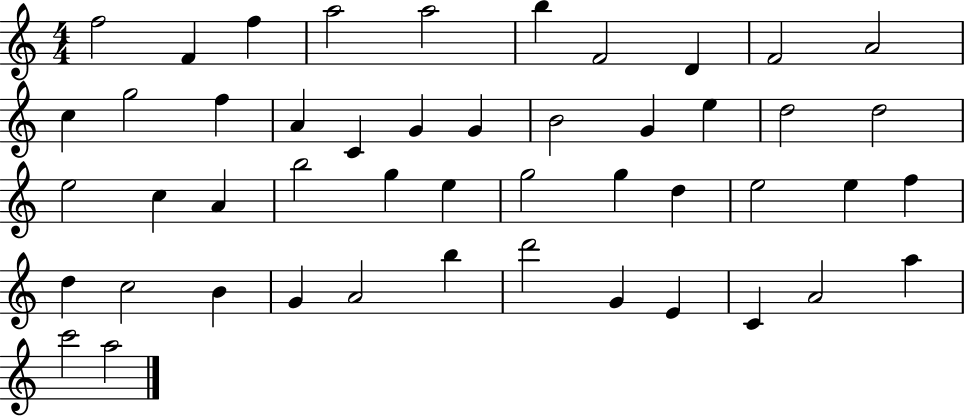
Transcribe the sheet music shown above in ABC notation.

X:1
T:
M:4/4
L:1/8
K:C
f4 F2 f2 | a4 a4 | b2 F4 D2 | F4 A4 |
c2 g4 f2 | A2 C2 G2 G2 | B4 G2 e2 | d4 d4 |
e4 c2 A2 | b4 g2 e2 | g4 g2 d2 | e4 e2 f2 |
d2 c4 B2 | G2 A4 b2 | d'4 G2 E2 | C2 A4 a2 |
c'4 a4 |]